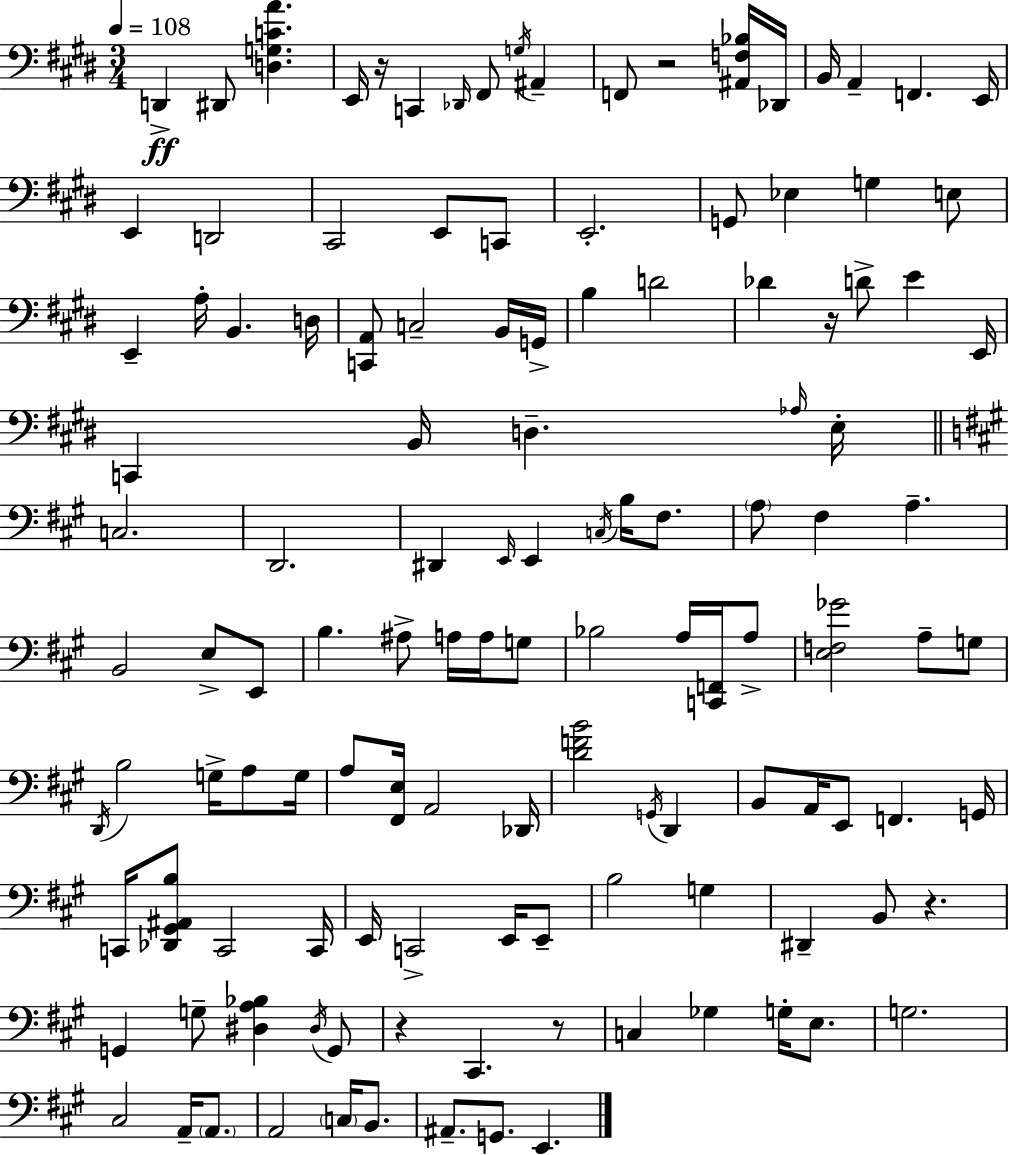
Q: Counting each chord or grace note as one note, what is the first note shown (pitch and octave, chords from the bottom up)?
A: D2